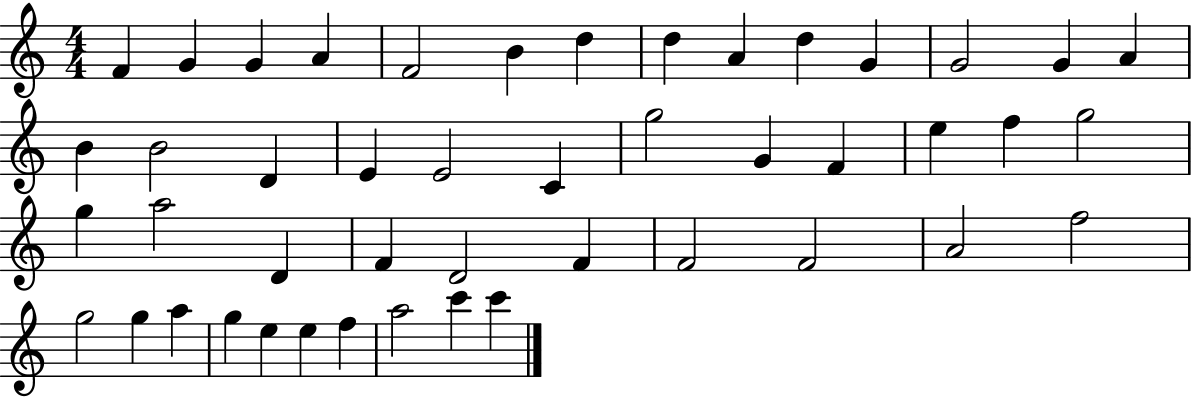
X:1
T:
M:4/4
L:1/8
K:C
F2 G2 G2 A2 | F4 B2 d2 | d2 A2 d2 G2 | G4 G2 A2 |
B2 B4 D2 | E2 E4 C2 | g4 G2 F2 | e2 f2 g4 |
g2 a4 D2 | F2 D4 F2 | F4 F4 | A4 f4 |
g4 g2 a2 | g2 e2 e2 f2 | a4 c'2 c'2 |]